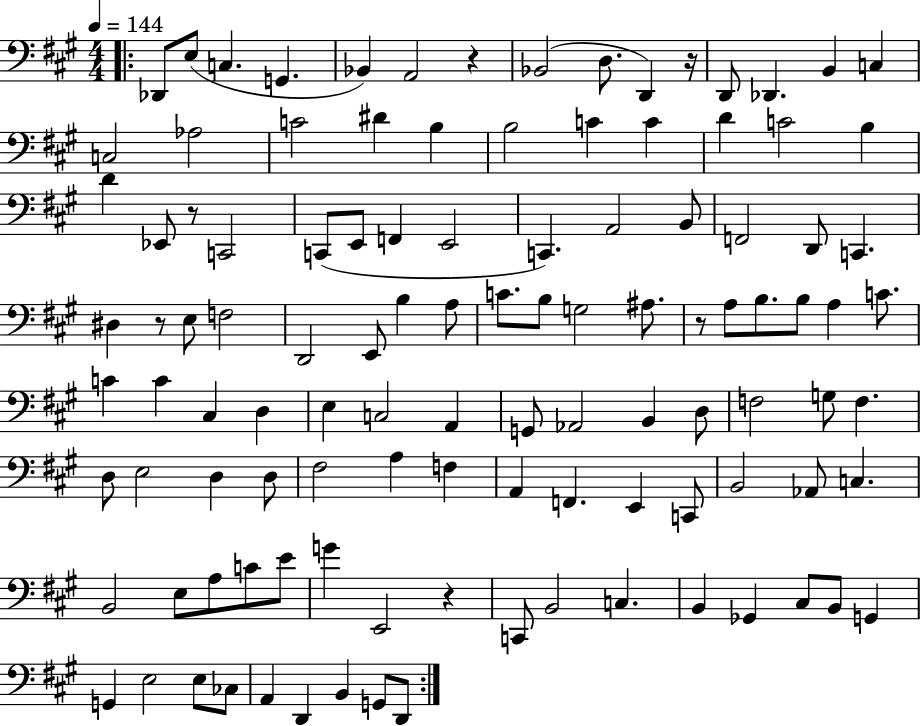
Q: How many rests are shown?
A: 6